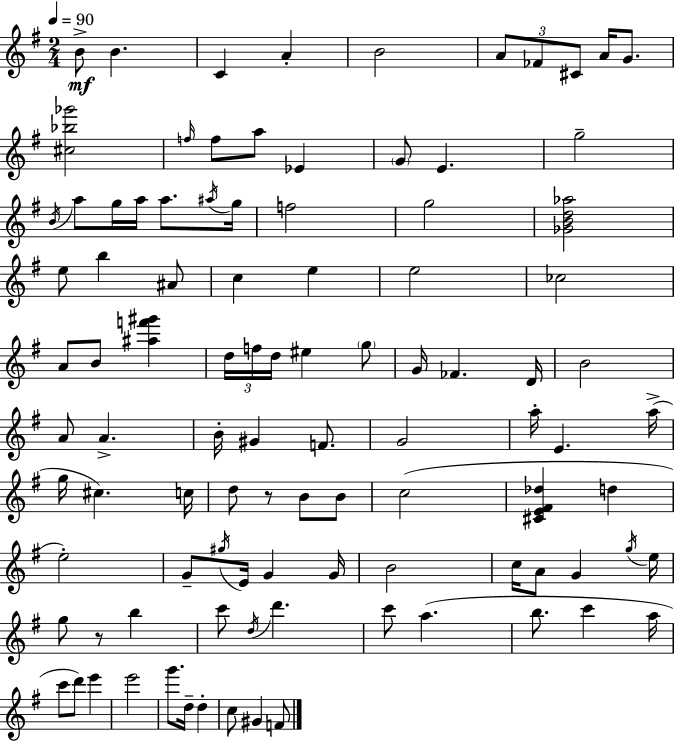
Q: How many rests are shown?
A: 2